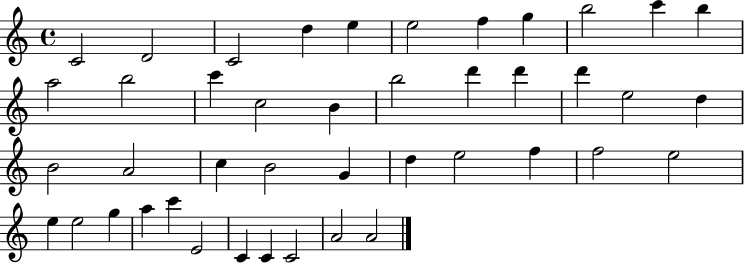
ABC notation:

X:1
T:
M:C
L:1/8
K:C
C4 D4 | C4 d2 e2 | e4 f2 g2 | b4 c'2 b2 |
a4 b4 | c'2 c4 B2 | b4 d'2 d'2 | d'2 e4 d2 |
B4 A4 | c2 B4 G2 | d2 e4 f2 | f4 e4 |
e2 e4 g2 | a2 c'2 E4 | C2 C2 C4 | A4 A4 |]